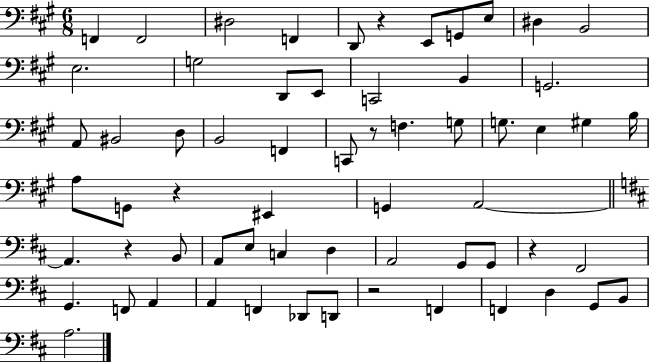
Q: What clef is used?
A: bass